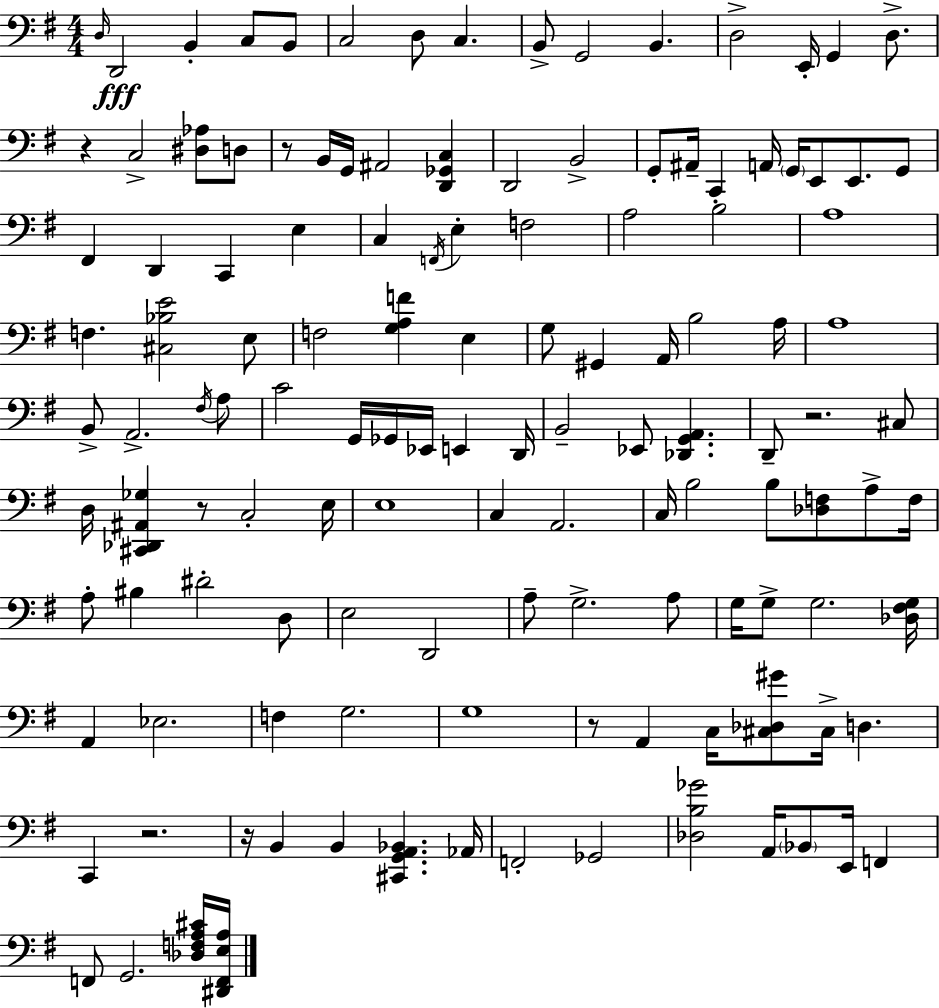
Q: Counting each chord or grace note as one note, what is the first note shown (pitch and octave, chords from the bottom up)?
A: D3